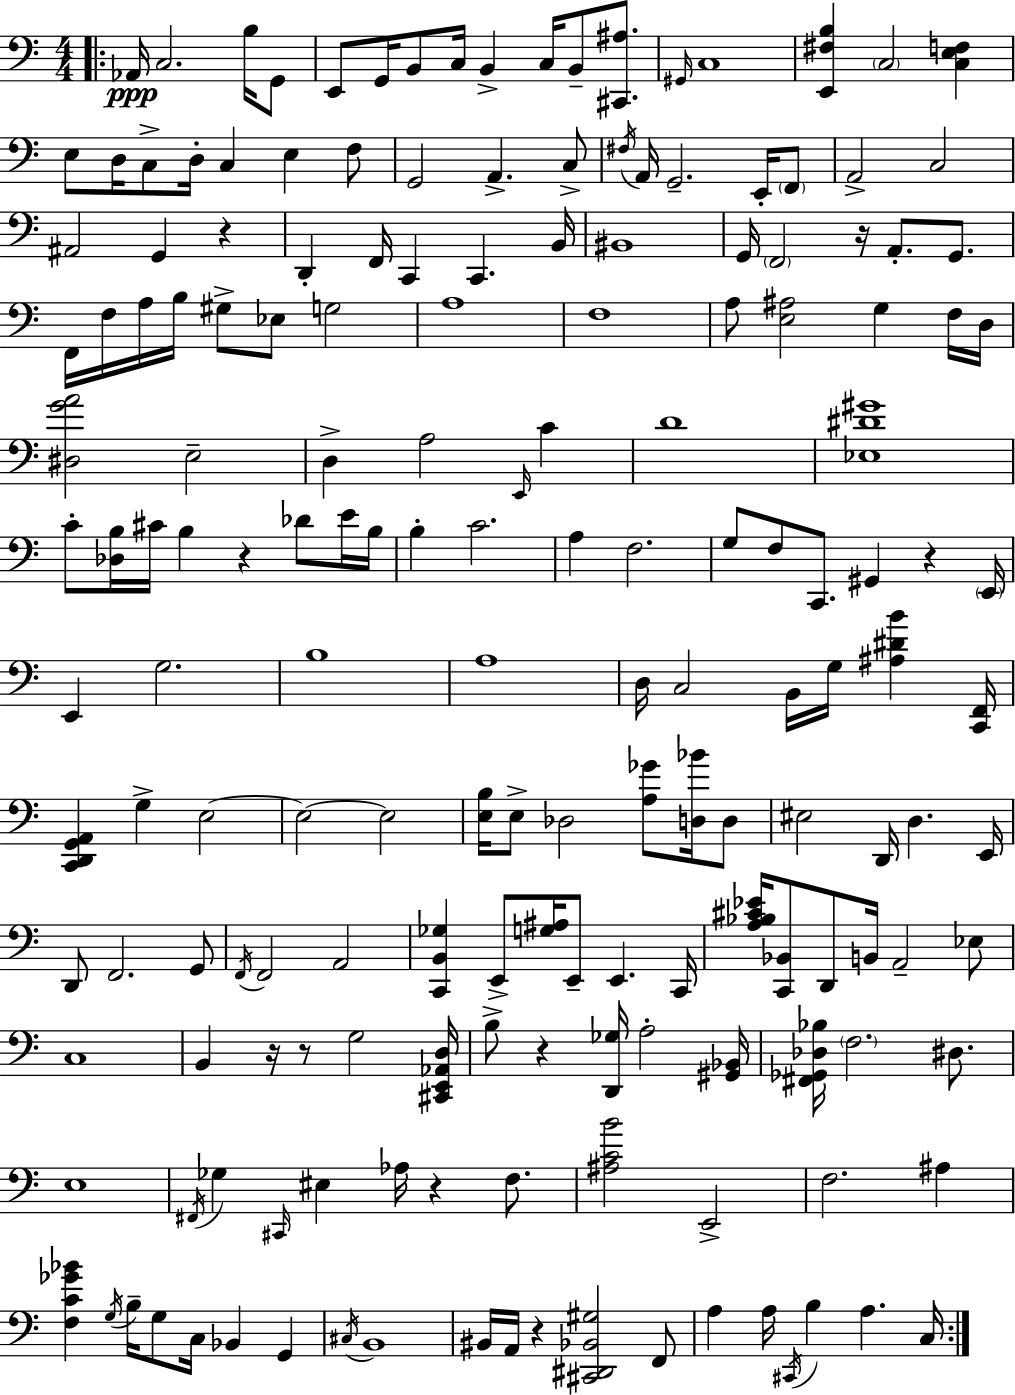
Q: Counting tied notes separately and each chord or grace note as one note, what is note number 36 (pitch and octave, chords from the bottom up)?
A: G2